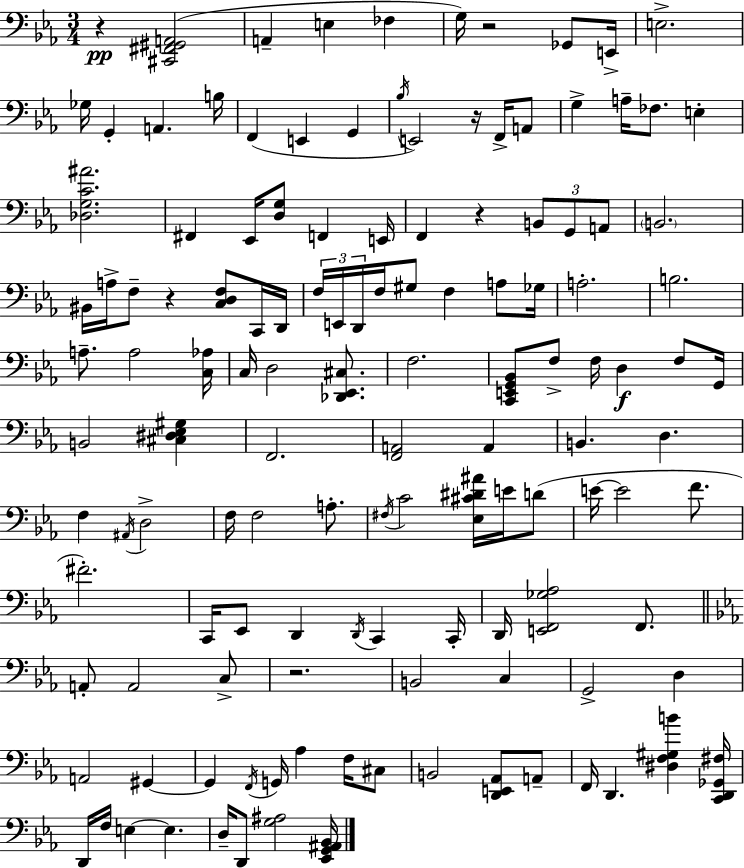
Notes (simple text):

R/q [C#2,F#2,G#2,A2]/h A2/q E3/q Fb3/q G3/s R/h Gb2/e E2/s E3/h. Gb3/s G2/q A2/q. B3/s F2/q E2/q G2/q {Bb3/s} E2/h R/s F2/s A2/e G3/q A3/s Fb3/e. E3/q [Db3,G3,C4,A#4]/h. F#2/q Eb2/s [D3,G3]/e F2/q E2/s F2/q R/q 3(B2/e G2/e A2/e) B2/h. B#2/s A3/s F3/e R/q [C3,D3,F3]/e C2/s D2/s 3(F3/s E2/s D2/s) F3/s G#3/e F3/q A3/e Gb3/s A3/h. B3/h. A3/e. A3/h [C3,Ab3]/s C3/s D3/h [Db2,Eb2,C#3]/e. F3/h. [C2,E2,G2,Bb2]/e F3/e F3/s D3/q F3/e G2/s B2/h [C#3,D#3,Eb3,G#3]/q F2/h. [F2,A2]/h A2/q B2/q. D3/q. F3/q {A#2/s} D3/h F3/s F3/h A3/e. {F#3/s} C4/h [Eb3,C#4,D#4,A#4]/s E4/s D4/e E4/s E4/h F4/e. F#4/h. C2/s Eb2/e D2/q {D2/s} C2/q C2/s D2/s [E2,F2,Gb3,Ab3]/h F2/e. A2/e A2/h C3/e R/h. B2/h C3/q G2/h D3/q A2/h G#2/q G#2/q {F2/s} G2/s Ab3/q F3/s C#3/e B2/h [D2,E2,Ab2]/e A2/e F2/s D2/q. [D#3,F3,G#3,B4]/q [C2,D2,Gb2,F#3]/s D2/s F3/s E3/q E3/q. D3/s D2/e [G3,A#3]/h [Eb2,G2,A#2,Bb2]/s